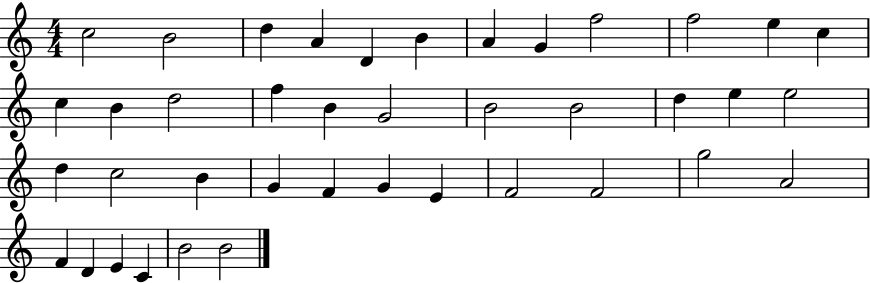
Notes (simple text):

C5/h B4/h D5/q A4/q D4/q B4/q A4/q G4/q F5/h F5/h E5/q C5/q C5/q B4/q D5/h F5/q B4/q G4/h B4/h B4/h D5/q E5/q E5/h D5/q C5/h B4/q G4/q F4/q G4/q E4/q F4/h F4/h G5/h A4/h F4/q D4/q E4/q C4/q B4/h B4/h